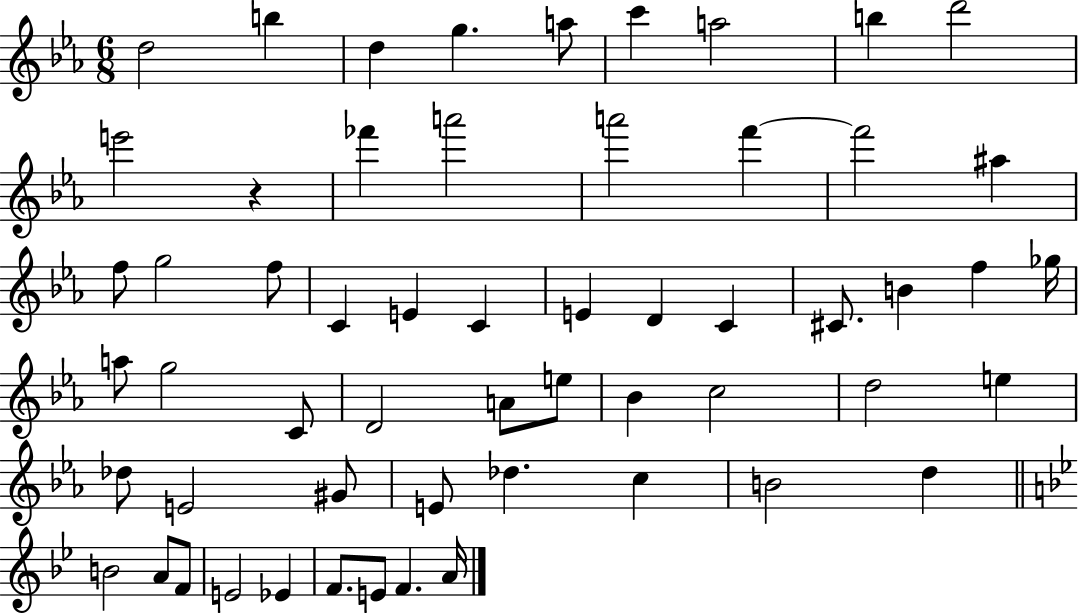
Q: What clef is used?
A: treble